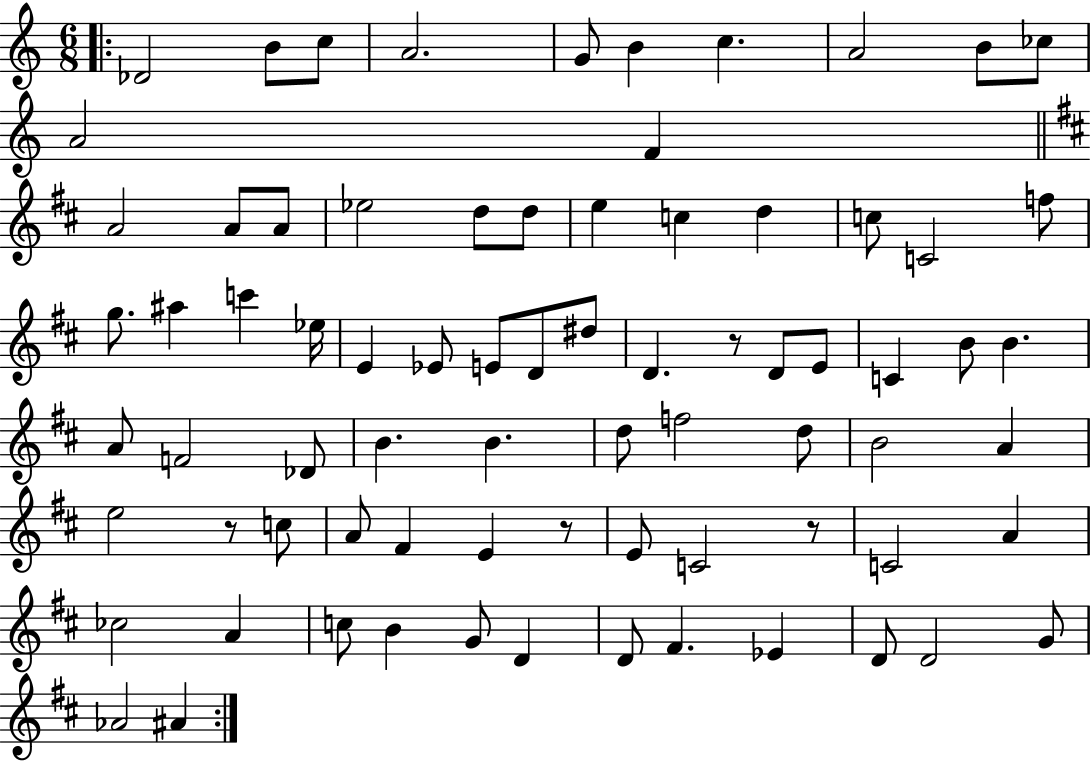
{
  \clef treble
  \numericTimeSignature
  \time 6/8
  \key c \major
  \repeat volta 2 { \bar ".|:" des'2 b'8 c''8 | a'2. | g'8 b'4 c''4. | a'2 b'8 ces''8 | \break a'2 f'4 | \bar "||" \break \key d \major a'2 a'8 a'8 | ees''2 d''8 d''8 | e''4 c''4 d''4 | c''8 c'2 f''8 | \break g''8. ais''4 c'''4 ees''16 | e'4 ees'8 e'8 d'8 dis''8 | d'4. r8 d'8 e'8 | c'4 b'8 b'4. | \break a'8 f'2 des'8 | b'4. b'4. | d''8 f''2 d''8 | b'2 a'4 | \break e''2 r8 c''8 | a'8 fis'4 e'4 r8 | e'8 c'2 r8 | c'2 a'4 | \break ces''2 a'4 | c''8 b'4 g'8 d'4 | d'8 fis'4. ees'4 | d'8 d'2 g'8 | \break aes'2 ais'4 | }
}